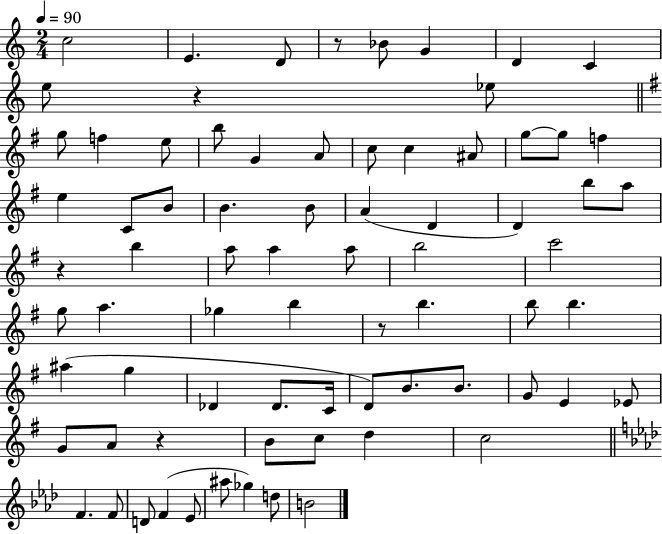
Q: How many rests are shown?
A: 5